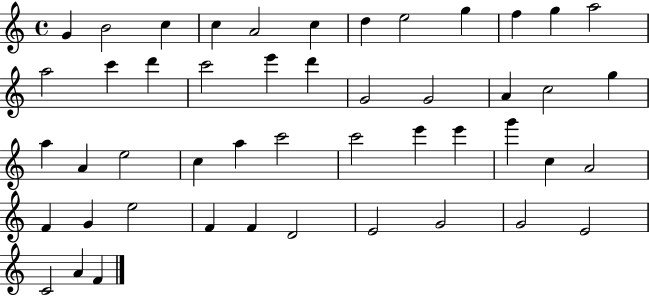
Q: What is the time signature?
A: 4/4